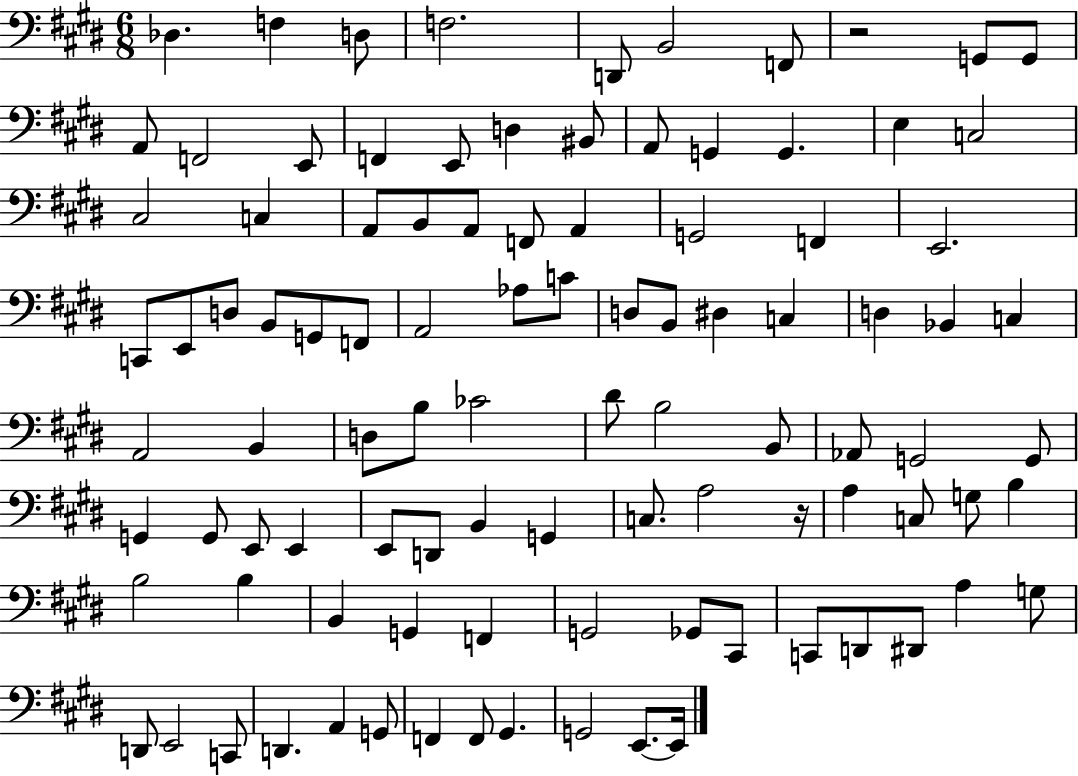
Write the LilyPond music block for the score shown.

{
  \clef bass
  \numericTimeSignature
  \time 6/8
  \key e \major
  des4. f4 d8 | f2. | d,8 b,2 f,8 | r2 g,8 g,8 | \break a,8 f,2 e,8 | f,4 e,8 d4 bis,8 | a,8 g,4 g,4. | e4 c2 | \break cis2 c4 | a,8 b,8 a,8 f,8 a,4 | g,2 f,4 | e,2. | \break c,8 e,8 d8 b,8 g,8 f,8 | a,2 aes8 c'8 | d8 b,8 dis4 c4 | d4 bes,4 c4 | \break a,2 b,4 | d8 b8 ces'2 | dis'8 b2 b,8 | aes,8 g,2 g,8 | \break g,4 g,8 e,8 e,4 | e,8 d,8 b,4 g,4 | c8. a2 r16 | a4 c8 g8 b4 | \break b2 b4 | b,4 g,4 f,4 | g,2 ges,8 cis,8 | c,8 d,8 dis,8 a4 g8 | \break d,8 e,2 c,8 | d,4. a,4 g,8 | f,4 f,8 gis,4. | g,2 e,8.~ e,16 | \break \bar "|."
}